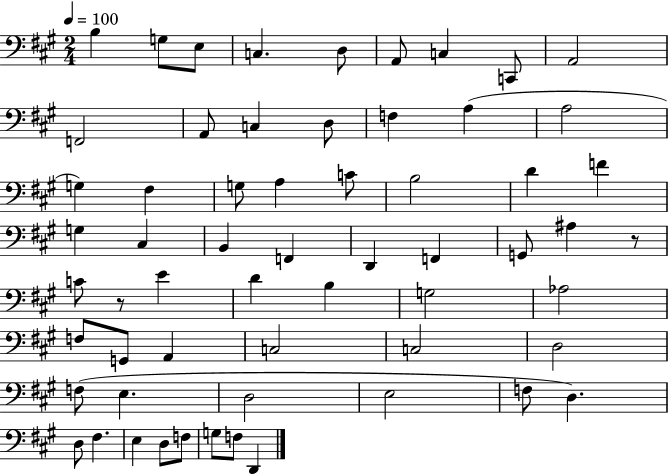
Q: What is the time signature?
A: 2/4